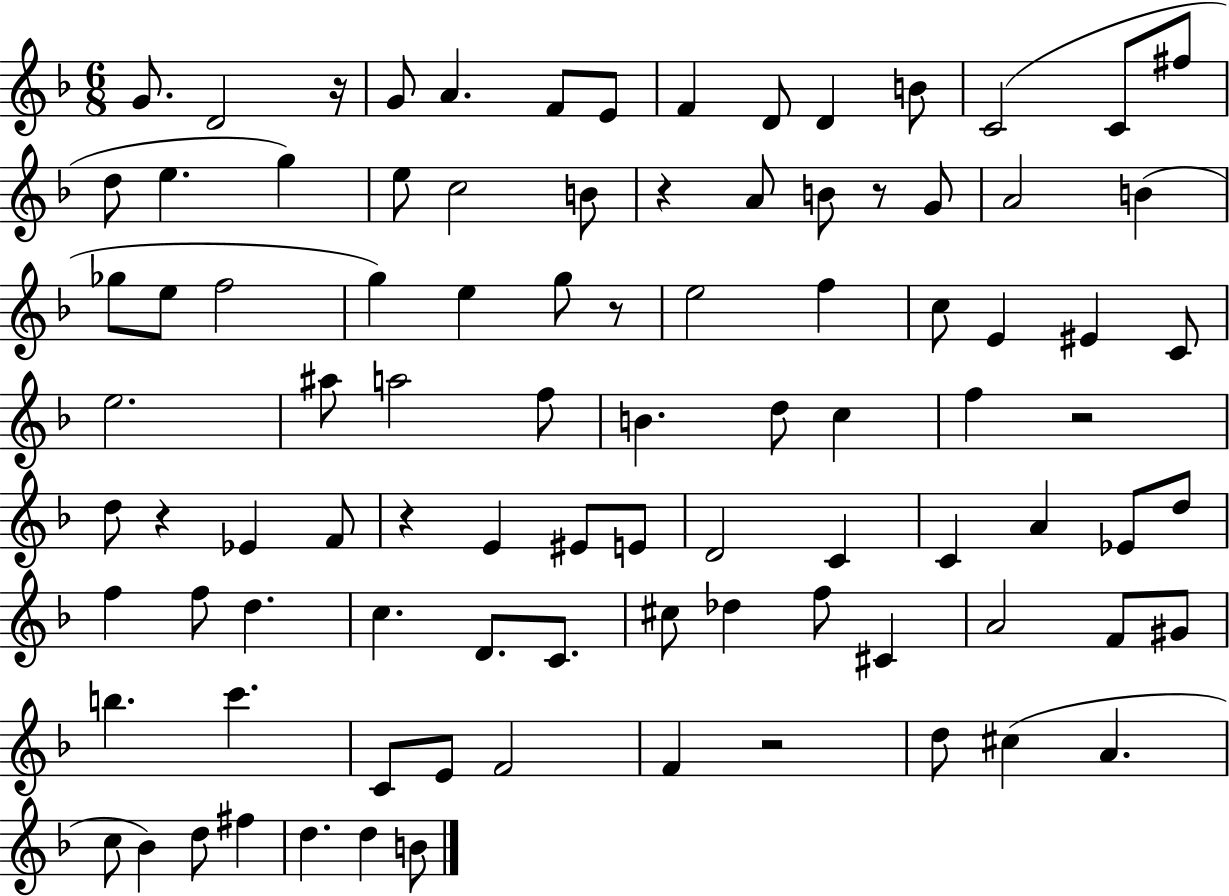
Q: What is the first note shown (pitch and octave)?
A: G4